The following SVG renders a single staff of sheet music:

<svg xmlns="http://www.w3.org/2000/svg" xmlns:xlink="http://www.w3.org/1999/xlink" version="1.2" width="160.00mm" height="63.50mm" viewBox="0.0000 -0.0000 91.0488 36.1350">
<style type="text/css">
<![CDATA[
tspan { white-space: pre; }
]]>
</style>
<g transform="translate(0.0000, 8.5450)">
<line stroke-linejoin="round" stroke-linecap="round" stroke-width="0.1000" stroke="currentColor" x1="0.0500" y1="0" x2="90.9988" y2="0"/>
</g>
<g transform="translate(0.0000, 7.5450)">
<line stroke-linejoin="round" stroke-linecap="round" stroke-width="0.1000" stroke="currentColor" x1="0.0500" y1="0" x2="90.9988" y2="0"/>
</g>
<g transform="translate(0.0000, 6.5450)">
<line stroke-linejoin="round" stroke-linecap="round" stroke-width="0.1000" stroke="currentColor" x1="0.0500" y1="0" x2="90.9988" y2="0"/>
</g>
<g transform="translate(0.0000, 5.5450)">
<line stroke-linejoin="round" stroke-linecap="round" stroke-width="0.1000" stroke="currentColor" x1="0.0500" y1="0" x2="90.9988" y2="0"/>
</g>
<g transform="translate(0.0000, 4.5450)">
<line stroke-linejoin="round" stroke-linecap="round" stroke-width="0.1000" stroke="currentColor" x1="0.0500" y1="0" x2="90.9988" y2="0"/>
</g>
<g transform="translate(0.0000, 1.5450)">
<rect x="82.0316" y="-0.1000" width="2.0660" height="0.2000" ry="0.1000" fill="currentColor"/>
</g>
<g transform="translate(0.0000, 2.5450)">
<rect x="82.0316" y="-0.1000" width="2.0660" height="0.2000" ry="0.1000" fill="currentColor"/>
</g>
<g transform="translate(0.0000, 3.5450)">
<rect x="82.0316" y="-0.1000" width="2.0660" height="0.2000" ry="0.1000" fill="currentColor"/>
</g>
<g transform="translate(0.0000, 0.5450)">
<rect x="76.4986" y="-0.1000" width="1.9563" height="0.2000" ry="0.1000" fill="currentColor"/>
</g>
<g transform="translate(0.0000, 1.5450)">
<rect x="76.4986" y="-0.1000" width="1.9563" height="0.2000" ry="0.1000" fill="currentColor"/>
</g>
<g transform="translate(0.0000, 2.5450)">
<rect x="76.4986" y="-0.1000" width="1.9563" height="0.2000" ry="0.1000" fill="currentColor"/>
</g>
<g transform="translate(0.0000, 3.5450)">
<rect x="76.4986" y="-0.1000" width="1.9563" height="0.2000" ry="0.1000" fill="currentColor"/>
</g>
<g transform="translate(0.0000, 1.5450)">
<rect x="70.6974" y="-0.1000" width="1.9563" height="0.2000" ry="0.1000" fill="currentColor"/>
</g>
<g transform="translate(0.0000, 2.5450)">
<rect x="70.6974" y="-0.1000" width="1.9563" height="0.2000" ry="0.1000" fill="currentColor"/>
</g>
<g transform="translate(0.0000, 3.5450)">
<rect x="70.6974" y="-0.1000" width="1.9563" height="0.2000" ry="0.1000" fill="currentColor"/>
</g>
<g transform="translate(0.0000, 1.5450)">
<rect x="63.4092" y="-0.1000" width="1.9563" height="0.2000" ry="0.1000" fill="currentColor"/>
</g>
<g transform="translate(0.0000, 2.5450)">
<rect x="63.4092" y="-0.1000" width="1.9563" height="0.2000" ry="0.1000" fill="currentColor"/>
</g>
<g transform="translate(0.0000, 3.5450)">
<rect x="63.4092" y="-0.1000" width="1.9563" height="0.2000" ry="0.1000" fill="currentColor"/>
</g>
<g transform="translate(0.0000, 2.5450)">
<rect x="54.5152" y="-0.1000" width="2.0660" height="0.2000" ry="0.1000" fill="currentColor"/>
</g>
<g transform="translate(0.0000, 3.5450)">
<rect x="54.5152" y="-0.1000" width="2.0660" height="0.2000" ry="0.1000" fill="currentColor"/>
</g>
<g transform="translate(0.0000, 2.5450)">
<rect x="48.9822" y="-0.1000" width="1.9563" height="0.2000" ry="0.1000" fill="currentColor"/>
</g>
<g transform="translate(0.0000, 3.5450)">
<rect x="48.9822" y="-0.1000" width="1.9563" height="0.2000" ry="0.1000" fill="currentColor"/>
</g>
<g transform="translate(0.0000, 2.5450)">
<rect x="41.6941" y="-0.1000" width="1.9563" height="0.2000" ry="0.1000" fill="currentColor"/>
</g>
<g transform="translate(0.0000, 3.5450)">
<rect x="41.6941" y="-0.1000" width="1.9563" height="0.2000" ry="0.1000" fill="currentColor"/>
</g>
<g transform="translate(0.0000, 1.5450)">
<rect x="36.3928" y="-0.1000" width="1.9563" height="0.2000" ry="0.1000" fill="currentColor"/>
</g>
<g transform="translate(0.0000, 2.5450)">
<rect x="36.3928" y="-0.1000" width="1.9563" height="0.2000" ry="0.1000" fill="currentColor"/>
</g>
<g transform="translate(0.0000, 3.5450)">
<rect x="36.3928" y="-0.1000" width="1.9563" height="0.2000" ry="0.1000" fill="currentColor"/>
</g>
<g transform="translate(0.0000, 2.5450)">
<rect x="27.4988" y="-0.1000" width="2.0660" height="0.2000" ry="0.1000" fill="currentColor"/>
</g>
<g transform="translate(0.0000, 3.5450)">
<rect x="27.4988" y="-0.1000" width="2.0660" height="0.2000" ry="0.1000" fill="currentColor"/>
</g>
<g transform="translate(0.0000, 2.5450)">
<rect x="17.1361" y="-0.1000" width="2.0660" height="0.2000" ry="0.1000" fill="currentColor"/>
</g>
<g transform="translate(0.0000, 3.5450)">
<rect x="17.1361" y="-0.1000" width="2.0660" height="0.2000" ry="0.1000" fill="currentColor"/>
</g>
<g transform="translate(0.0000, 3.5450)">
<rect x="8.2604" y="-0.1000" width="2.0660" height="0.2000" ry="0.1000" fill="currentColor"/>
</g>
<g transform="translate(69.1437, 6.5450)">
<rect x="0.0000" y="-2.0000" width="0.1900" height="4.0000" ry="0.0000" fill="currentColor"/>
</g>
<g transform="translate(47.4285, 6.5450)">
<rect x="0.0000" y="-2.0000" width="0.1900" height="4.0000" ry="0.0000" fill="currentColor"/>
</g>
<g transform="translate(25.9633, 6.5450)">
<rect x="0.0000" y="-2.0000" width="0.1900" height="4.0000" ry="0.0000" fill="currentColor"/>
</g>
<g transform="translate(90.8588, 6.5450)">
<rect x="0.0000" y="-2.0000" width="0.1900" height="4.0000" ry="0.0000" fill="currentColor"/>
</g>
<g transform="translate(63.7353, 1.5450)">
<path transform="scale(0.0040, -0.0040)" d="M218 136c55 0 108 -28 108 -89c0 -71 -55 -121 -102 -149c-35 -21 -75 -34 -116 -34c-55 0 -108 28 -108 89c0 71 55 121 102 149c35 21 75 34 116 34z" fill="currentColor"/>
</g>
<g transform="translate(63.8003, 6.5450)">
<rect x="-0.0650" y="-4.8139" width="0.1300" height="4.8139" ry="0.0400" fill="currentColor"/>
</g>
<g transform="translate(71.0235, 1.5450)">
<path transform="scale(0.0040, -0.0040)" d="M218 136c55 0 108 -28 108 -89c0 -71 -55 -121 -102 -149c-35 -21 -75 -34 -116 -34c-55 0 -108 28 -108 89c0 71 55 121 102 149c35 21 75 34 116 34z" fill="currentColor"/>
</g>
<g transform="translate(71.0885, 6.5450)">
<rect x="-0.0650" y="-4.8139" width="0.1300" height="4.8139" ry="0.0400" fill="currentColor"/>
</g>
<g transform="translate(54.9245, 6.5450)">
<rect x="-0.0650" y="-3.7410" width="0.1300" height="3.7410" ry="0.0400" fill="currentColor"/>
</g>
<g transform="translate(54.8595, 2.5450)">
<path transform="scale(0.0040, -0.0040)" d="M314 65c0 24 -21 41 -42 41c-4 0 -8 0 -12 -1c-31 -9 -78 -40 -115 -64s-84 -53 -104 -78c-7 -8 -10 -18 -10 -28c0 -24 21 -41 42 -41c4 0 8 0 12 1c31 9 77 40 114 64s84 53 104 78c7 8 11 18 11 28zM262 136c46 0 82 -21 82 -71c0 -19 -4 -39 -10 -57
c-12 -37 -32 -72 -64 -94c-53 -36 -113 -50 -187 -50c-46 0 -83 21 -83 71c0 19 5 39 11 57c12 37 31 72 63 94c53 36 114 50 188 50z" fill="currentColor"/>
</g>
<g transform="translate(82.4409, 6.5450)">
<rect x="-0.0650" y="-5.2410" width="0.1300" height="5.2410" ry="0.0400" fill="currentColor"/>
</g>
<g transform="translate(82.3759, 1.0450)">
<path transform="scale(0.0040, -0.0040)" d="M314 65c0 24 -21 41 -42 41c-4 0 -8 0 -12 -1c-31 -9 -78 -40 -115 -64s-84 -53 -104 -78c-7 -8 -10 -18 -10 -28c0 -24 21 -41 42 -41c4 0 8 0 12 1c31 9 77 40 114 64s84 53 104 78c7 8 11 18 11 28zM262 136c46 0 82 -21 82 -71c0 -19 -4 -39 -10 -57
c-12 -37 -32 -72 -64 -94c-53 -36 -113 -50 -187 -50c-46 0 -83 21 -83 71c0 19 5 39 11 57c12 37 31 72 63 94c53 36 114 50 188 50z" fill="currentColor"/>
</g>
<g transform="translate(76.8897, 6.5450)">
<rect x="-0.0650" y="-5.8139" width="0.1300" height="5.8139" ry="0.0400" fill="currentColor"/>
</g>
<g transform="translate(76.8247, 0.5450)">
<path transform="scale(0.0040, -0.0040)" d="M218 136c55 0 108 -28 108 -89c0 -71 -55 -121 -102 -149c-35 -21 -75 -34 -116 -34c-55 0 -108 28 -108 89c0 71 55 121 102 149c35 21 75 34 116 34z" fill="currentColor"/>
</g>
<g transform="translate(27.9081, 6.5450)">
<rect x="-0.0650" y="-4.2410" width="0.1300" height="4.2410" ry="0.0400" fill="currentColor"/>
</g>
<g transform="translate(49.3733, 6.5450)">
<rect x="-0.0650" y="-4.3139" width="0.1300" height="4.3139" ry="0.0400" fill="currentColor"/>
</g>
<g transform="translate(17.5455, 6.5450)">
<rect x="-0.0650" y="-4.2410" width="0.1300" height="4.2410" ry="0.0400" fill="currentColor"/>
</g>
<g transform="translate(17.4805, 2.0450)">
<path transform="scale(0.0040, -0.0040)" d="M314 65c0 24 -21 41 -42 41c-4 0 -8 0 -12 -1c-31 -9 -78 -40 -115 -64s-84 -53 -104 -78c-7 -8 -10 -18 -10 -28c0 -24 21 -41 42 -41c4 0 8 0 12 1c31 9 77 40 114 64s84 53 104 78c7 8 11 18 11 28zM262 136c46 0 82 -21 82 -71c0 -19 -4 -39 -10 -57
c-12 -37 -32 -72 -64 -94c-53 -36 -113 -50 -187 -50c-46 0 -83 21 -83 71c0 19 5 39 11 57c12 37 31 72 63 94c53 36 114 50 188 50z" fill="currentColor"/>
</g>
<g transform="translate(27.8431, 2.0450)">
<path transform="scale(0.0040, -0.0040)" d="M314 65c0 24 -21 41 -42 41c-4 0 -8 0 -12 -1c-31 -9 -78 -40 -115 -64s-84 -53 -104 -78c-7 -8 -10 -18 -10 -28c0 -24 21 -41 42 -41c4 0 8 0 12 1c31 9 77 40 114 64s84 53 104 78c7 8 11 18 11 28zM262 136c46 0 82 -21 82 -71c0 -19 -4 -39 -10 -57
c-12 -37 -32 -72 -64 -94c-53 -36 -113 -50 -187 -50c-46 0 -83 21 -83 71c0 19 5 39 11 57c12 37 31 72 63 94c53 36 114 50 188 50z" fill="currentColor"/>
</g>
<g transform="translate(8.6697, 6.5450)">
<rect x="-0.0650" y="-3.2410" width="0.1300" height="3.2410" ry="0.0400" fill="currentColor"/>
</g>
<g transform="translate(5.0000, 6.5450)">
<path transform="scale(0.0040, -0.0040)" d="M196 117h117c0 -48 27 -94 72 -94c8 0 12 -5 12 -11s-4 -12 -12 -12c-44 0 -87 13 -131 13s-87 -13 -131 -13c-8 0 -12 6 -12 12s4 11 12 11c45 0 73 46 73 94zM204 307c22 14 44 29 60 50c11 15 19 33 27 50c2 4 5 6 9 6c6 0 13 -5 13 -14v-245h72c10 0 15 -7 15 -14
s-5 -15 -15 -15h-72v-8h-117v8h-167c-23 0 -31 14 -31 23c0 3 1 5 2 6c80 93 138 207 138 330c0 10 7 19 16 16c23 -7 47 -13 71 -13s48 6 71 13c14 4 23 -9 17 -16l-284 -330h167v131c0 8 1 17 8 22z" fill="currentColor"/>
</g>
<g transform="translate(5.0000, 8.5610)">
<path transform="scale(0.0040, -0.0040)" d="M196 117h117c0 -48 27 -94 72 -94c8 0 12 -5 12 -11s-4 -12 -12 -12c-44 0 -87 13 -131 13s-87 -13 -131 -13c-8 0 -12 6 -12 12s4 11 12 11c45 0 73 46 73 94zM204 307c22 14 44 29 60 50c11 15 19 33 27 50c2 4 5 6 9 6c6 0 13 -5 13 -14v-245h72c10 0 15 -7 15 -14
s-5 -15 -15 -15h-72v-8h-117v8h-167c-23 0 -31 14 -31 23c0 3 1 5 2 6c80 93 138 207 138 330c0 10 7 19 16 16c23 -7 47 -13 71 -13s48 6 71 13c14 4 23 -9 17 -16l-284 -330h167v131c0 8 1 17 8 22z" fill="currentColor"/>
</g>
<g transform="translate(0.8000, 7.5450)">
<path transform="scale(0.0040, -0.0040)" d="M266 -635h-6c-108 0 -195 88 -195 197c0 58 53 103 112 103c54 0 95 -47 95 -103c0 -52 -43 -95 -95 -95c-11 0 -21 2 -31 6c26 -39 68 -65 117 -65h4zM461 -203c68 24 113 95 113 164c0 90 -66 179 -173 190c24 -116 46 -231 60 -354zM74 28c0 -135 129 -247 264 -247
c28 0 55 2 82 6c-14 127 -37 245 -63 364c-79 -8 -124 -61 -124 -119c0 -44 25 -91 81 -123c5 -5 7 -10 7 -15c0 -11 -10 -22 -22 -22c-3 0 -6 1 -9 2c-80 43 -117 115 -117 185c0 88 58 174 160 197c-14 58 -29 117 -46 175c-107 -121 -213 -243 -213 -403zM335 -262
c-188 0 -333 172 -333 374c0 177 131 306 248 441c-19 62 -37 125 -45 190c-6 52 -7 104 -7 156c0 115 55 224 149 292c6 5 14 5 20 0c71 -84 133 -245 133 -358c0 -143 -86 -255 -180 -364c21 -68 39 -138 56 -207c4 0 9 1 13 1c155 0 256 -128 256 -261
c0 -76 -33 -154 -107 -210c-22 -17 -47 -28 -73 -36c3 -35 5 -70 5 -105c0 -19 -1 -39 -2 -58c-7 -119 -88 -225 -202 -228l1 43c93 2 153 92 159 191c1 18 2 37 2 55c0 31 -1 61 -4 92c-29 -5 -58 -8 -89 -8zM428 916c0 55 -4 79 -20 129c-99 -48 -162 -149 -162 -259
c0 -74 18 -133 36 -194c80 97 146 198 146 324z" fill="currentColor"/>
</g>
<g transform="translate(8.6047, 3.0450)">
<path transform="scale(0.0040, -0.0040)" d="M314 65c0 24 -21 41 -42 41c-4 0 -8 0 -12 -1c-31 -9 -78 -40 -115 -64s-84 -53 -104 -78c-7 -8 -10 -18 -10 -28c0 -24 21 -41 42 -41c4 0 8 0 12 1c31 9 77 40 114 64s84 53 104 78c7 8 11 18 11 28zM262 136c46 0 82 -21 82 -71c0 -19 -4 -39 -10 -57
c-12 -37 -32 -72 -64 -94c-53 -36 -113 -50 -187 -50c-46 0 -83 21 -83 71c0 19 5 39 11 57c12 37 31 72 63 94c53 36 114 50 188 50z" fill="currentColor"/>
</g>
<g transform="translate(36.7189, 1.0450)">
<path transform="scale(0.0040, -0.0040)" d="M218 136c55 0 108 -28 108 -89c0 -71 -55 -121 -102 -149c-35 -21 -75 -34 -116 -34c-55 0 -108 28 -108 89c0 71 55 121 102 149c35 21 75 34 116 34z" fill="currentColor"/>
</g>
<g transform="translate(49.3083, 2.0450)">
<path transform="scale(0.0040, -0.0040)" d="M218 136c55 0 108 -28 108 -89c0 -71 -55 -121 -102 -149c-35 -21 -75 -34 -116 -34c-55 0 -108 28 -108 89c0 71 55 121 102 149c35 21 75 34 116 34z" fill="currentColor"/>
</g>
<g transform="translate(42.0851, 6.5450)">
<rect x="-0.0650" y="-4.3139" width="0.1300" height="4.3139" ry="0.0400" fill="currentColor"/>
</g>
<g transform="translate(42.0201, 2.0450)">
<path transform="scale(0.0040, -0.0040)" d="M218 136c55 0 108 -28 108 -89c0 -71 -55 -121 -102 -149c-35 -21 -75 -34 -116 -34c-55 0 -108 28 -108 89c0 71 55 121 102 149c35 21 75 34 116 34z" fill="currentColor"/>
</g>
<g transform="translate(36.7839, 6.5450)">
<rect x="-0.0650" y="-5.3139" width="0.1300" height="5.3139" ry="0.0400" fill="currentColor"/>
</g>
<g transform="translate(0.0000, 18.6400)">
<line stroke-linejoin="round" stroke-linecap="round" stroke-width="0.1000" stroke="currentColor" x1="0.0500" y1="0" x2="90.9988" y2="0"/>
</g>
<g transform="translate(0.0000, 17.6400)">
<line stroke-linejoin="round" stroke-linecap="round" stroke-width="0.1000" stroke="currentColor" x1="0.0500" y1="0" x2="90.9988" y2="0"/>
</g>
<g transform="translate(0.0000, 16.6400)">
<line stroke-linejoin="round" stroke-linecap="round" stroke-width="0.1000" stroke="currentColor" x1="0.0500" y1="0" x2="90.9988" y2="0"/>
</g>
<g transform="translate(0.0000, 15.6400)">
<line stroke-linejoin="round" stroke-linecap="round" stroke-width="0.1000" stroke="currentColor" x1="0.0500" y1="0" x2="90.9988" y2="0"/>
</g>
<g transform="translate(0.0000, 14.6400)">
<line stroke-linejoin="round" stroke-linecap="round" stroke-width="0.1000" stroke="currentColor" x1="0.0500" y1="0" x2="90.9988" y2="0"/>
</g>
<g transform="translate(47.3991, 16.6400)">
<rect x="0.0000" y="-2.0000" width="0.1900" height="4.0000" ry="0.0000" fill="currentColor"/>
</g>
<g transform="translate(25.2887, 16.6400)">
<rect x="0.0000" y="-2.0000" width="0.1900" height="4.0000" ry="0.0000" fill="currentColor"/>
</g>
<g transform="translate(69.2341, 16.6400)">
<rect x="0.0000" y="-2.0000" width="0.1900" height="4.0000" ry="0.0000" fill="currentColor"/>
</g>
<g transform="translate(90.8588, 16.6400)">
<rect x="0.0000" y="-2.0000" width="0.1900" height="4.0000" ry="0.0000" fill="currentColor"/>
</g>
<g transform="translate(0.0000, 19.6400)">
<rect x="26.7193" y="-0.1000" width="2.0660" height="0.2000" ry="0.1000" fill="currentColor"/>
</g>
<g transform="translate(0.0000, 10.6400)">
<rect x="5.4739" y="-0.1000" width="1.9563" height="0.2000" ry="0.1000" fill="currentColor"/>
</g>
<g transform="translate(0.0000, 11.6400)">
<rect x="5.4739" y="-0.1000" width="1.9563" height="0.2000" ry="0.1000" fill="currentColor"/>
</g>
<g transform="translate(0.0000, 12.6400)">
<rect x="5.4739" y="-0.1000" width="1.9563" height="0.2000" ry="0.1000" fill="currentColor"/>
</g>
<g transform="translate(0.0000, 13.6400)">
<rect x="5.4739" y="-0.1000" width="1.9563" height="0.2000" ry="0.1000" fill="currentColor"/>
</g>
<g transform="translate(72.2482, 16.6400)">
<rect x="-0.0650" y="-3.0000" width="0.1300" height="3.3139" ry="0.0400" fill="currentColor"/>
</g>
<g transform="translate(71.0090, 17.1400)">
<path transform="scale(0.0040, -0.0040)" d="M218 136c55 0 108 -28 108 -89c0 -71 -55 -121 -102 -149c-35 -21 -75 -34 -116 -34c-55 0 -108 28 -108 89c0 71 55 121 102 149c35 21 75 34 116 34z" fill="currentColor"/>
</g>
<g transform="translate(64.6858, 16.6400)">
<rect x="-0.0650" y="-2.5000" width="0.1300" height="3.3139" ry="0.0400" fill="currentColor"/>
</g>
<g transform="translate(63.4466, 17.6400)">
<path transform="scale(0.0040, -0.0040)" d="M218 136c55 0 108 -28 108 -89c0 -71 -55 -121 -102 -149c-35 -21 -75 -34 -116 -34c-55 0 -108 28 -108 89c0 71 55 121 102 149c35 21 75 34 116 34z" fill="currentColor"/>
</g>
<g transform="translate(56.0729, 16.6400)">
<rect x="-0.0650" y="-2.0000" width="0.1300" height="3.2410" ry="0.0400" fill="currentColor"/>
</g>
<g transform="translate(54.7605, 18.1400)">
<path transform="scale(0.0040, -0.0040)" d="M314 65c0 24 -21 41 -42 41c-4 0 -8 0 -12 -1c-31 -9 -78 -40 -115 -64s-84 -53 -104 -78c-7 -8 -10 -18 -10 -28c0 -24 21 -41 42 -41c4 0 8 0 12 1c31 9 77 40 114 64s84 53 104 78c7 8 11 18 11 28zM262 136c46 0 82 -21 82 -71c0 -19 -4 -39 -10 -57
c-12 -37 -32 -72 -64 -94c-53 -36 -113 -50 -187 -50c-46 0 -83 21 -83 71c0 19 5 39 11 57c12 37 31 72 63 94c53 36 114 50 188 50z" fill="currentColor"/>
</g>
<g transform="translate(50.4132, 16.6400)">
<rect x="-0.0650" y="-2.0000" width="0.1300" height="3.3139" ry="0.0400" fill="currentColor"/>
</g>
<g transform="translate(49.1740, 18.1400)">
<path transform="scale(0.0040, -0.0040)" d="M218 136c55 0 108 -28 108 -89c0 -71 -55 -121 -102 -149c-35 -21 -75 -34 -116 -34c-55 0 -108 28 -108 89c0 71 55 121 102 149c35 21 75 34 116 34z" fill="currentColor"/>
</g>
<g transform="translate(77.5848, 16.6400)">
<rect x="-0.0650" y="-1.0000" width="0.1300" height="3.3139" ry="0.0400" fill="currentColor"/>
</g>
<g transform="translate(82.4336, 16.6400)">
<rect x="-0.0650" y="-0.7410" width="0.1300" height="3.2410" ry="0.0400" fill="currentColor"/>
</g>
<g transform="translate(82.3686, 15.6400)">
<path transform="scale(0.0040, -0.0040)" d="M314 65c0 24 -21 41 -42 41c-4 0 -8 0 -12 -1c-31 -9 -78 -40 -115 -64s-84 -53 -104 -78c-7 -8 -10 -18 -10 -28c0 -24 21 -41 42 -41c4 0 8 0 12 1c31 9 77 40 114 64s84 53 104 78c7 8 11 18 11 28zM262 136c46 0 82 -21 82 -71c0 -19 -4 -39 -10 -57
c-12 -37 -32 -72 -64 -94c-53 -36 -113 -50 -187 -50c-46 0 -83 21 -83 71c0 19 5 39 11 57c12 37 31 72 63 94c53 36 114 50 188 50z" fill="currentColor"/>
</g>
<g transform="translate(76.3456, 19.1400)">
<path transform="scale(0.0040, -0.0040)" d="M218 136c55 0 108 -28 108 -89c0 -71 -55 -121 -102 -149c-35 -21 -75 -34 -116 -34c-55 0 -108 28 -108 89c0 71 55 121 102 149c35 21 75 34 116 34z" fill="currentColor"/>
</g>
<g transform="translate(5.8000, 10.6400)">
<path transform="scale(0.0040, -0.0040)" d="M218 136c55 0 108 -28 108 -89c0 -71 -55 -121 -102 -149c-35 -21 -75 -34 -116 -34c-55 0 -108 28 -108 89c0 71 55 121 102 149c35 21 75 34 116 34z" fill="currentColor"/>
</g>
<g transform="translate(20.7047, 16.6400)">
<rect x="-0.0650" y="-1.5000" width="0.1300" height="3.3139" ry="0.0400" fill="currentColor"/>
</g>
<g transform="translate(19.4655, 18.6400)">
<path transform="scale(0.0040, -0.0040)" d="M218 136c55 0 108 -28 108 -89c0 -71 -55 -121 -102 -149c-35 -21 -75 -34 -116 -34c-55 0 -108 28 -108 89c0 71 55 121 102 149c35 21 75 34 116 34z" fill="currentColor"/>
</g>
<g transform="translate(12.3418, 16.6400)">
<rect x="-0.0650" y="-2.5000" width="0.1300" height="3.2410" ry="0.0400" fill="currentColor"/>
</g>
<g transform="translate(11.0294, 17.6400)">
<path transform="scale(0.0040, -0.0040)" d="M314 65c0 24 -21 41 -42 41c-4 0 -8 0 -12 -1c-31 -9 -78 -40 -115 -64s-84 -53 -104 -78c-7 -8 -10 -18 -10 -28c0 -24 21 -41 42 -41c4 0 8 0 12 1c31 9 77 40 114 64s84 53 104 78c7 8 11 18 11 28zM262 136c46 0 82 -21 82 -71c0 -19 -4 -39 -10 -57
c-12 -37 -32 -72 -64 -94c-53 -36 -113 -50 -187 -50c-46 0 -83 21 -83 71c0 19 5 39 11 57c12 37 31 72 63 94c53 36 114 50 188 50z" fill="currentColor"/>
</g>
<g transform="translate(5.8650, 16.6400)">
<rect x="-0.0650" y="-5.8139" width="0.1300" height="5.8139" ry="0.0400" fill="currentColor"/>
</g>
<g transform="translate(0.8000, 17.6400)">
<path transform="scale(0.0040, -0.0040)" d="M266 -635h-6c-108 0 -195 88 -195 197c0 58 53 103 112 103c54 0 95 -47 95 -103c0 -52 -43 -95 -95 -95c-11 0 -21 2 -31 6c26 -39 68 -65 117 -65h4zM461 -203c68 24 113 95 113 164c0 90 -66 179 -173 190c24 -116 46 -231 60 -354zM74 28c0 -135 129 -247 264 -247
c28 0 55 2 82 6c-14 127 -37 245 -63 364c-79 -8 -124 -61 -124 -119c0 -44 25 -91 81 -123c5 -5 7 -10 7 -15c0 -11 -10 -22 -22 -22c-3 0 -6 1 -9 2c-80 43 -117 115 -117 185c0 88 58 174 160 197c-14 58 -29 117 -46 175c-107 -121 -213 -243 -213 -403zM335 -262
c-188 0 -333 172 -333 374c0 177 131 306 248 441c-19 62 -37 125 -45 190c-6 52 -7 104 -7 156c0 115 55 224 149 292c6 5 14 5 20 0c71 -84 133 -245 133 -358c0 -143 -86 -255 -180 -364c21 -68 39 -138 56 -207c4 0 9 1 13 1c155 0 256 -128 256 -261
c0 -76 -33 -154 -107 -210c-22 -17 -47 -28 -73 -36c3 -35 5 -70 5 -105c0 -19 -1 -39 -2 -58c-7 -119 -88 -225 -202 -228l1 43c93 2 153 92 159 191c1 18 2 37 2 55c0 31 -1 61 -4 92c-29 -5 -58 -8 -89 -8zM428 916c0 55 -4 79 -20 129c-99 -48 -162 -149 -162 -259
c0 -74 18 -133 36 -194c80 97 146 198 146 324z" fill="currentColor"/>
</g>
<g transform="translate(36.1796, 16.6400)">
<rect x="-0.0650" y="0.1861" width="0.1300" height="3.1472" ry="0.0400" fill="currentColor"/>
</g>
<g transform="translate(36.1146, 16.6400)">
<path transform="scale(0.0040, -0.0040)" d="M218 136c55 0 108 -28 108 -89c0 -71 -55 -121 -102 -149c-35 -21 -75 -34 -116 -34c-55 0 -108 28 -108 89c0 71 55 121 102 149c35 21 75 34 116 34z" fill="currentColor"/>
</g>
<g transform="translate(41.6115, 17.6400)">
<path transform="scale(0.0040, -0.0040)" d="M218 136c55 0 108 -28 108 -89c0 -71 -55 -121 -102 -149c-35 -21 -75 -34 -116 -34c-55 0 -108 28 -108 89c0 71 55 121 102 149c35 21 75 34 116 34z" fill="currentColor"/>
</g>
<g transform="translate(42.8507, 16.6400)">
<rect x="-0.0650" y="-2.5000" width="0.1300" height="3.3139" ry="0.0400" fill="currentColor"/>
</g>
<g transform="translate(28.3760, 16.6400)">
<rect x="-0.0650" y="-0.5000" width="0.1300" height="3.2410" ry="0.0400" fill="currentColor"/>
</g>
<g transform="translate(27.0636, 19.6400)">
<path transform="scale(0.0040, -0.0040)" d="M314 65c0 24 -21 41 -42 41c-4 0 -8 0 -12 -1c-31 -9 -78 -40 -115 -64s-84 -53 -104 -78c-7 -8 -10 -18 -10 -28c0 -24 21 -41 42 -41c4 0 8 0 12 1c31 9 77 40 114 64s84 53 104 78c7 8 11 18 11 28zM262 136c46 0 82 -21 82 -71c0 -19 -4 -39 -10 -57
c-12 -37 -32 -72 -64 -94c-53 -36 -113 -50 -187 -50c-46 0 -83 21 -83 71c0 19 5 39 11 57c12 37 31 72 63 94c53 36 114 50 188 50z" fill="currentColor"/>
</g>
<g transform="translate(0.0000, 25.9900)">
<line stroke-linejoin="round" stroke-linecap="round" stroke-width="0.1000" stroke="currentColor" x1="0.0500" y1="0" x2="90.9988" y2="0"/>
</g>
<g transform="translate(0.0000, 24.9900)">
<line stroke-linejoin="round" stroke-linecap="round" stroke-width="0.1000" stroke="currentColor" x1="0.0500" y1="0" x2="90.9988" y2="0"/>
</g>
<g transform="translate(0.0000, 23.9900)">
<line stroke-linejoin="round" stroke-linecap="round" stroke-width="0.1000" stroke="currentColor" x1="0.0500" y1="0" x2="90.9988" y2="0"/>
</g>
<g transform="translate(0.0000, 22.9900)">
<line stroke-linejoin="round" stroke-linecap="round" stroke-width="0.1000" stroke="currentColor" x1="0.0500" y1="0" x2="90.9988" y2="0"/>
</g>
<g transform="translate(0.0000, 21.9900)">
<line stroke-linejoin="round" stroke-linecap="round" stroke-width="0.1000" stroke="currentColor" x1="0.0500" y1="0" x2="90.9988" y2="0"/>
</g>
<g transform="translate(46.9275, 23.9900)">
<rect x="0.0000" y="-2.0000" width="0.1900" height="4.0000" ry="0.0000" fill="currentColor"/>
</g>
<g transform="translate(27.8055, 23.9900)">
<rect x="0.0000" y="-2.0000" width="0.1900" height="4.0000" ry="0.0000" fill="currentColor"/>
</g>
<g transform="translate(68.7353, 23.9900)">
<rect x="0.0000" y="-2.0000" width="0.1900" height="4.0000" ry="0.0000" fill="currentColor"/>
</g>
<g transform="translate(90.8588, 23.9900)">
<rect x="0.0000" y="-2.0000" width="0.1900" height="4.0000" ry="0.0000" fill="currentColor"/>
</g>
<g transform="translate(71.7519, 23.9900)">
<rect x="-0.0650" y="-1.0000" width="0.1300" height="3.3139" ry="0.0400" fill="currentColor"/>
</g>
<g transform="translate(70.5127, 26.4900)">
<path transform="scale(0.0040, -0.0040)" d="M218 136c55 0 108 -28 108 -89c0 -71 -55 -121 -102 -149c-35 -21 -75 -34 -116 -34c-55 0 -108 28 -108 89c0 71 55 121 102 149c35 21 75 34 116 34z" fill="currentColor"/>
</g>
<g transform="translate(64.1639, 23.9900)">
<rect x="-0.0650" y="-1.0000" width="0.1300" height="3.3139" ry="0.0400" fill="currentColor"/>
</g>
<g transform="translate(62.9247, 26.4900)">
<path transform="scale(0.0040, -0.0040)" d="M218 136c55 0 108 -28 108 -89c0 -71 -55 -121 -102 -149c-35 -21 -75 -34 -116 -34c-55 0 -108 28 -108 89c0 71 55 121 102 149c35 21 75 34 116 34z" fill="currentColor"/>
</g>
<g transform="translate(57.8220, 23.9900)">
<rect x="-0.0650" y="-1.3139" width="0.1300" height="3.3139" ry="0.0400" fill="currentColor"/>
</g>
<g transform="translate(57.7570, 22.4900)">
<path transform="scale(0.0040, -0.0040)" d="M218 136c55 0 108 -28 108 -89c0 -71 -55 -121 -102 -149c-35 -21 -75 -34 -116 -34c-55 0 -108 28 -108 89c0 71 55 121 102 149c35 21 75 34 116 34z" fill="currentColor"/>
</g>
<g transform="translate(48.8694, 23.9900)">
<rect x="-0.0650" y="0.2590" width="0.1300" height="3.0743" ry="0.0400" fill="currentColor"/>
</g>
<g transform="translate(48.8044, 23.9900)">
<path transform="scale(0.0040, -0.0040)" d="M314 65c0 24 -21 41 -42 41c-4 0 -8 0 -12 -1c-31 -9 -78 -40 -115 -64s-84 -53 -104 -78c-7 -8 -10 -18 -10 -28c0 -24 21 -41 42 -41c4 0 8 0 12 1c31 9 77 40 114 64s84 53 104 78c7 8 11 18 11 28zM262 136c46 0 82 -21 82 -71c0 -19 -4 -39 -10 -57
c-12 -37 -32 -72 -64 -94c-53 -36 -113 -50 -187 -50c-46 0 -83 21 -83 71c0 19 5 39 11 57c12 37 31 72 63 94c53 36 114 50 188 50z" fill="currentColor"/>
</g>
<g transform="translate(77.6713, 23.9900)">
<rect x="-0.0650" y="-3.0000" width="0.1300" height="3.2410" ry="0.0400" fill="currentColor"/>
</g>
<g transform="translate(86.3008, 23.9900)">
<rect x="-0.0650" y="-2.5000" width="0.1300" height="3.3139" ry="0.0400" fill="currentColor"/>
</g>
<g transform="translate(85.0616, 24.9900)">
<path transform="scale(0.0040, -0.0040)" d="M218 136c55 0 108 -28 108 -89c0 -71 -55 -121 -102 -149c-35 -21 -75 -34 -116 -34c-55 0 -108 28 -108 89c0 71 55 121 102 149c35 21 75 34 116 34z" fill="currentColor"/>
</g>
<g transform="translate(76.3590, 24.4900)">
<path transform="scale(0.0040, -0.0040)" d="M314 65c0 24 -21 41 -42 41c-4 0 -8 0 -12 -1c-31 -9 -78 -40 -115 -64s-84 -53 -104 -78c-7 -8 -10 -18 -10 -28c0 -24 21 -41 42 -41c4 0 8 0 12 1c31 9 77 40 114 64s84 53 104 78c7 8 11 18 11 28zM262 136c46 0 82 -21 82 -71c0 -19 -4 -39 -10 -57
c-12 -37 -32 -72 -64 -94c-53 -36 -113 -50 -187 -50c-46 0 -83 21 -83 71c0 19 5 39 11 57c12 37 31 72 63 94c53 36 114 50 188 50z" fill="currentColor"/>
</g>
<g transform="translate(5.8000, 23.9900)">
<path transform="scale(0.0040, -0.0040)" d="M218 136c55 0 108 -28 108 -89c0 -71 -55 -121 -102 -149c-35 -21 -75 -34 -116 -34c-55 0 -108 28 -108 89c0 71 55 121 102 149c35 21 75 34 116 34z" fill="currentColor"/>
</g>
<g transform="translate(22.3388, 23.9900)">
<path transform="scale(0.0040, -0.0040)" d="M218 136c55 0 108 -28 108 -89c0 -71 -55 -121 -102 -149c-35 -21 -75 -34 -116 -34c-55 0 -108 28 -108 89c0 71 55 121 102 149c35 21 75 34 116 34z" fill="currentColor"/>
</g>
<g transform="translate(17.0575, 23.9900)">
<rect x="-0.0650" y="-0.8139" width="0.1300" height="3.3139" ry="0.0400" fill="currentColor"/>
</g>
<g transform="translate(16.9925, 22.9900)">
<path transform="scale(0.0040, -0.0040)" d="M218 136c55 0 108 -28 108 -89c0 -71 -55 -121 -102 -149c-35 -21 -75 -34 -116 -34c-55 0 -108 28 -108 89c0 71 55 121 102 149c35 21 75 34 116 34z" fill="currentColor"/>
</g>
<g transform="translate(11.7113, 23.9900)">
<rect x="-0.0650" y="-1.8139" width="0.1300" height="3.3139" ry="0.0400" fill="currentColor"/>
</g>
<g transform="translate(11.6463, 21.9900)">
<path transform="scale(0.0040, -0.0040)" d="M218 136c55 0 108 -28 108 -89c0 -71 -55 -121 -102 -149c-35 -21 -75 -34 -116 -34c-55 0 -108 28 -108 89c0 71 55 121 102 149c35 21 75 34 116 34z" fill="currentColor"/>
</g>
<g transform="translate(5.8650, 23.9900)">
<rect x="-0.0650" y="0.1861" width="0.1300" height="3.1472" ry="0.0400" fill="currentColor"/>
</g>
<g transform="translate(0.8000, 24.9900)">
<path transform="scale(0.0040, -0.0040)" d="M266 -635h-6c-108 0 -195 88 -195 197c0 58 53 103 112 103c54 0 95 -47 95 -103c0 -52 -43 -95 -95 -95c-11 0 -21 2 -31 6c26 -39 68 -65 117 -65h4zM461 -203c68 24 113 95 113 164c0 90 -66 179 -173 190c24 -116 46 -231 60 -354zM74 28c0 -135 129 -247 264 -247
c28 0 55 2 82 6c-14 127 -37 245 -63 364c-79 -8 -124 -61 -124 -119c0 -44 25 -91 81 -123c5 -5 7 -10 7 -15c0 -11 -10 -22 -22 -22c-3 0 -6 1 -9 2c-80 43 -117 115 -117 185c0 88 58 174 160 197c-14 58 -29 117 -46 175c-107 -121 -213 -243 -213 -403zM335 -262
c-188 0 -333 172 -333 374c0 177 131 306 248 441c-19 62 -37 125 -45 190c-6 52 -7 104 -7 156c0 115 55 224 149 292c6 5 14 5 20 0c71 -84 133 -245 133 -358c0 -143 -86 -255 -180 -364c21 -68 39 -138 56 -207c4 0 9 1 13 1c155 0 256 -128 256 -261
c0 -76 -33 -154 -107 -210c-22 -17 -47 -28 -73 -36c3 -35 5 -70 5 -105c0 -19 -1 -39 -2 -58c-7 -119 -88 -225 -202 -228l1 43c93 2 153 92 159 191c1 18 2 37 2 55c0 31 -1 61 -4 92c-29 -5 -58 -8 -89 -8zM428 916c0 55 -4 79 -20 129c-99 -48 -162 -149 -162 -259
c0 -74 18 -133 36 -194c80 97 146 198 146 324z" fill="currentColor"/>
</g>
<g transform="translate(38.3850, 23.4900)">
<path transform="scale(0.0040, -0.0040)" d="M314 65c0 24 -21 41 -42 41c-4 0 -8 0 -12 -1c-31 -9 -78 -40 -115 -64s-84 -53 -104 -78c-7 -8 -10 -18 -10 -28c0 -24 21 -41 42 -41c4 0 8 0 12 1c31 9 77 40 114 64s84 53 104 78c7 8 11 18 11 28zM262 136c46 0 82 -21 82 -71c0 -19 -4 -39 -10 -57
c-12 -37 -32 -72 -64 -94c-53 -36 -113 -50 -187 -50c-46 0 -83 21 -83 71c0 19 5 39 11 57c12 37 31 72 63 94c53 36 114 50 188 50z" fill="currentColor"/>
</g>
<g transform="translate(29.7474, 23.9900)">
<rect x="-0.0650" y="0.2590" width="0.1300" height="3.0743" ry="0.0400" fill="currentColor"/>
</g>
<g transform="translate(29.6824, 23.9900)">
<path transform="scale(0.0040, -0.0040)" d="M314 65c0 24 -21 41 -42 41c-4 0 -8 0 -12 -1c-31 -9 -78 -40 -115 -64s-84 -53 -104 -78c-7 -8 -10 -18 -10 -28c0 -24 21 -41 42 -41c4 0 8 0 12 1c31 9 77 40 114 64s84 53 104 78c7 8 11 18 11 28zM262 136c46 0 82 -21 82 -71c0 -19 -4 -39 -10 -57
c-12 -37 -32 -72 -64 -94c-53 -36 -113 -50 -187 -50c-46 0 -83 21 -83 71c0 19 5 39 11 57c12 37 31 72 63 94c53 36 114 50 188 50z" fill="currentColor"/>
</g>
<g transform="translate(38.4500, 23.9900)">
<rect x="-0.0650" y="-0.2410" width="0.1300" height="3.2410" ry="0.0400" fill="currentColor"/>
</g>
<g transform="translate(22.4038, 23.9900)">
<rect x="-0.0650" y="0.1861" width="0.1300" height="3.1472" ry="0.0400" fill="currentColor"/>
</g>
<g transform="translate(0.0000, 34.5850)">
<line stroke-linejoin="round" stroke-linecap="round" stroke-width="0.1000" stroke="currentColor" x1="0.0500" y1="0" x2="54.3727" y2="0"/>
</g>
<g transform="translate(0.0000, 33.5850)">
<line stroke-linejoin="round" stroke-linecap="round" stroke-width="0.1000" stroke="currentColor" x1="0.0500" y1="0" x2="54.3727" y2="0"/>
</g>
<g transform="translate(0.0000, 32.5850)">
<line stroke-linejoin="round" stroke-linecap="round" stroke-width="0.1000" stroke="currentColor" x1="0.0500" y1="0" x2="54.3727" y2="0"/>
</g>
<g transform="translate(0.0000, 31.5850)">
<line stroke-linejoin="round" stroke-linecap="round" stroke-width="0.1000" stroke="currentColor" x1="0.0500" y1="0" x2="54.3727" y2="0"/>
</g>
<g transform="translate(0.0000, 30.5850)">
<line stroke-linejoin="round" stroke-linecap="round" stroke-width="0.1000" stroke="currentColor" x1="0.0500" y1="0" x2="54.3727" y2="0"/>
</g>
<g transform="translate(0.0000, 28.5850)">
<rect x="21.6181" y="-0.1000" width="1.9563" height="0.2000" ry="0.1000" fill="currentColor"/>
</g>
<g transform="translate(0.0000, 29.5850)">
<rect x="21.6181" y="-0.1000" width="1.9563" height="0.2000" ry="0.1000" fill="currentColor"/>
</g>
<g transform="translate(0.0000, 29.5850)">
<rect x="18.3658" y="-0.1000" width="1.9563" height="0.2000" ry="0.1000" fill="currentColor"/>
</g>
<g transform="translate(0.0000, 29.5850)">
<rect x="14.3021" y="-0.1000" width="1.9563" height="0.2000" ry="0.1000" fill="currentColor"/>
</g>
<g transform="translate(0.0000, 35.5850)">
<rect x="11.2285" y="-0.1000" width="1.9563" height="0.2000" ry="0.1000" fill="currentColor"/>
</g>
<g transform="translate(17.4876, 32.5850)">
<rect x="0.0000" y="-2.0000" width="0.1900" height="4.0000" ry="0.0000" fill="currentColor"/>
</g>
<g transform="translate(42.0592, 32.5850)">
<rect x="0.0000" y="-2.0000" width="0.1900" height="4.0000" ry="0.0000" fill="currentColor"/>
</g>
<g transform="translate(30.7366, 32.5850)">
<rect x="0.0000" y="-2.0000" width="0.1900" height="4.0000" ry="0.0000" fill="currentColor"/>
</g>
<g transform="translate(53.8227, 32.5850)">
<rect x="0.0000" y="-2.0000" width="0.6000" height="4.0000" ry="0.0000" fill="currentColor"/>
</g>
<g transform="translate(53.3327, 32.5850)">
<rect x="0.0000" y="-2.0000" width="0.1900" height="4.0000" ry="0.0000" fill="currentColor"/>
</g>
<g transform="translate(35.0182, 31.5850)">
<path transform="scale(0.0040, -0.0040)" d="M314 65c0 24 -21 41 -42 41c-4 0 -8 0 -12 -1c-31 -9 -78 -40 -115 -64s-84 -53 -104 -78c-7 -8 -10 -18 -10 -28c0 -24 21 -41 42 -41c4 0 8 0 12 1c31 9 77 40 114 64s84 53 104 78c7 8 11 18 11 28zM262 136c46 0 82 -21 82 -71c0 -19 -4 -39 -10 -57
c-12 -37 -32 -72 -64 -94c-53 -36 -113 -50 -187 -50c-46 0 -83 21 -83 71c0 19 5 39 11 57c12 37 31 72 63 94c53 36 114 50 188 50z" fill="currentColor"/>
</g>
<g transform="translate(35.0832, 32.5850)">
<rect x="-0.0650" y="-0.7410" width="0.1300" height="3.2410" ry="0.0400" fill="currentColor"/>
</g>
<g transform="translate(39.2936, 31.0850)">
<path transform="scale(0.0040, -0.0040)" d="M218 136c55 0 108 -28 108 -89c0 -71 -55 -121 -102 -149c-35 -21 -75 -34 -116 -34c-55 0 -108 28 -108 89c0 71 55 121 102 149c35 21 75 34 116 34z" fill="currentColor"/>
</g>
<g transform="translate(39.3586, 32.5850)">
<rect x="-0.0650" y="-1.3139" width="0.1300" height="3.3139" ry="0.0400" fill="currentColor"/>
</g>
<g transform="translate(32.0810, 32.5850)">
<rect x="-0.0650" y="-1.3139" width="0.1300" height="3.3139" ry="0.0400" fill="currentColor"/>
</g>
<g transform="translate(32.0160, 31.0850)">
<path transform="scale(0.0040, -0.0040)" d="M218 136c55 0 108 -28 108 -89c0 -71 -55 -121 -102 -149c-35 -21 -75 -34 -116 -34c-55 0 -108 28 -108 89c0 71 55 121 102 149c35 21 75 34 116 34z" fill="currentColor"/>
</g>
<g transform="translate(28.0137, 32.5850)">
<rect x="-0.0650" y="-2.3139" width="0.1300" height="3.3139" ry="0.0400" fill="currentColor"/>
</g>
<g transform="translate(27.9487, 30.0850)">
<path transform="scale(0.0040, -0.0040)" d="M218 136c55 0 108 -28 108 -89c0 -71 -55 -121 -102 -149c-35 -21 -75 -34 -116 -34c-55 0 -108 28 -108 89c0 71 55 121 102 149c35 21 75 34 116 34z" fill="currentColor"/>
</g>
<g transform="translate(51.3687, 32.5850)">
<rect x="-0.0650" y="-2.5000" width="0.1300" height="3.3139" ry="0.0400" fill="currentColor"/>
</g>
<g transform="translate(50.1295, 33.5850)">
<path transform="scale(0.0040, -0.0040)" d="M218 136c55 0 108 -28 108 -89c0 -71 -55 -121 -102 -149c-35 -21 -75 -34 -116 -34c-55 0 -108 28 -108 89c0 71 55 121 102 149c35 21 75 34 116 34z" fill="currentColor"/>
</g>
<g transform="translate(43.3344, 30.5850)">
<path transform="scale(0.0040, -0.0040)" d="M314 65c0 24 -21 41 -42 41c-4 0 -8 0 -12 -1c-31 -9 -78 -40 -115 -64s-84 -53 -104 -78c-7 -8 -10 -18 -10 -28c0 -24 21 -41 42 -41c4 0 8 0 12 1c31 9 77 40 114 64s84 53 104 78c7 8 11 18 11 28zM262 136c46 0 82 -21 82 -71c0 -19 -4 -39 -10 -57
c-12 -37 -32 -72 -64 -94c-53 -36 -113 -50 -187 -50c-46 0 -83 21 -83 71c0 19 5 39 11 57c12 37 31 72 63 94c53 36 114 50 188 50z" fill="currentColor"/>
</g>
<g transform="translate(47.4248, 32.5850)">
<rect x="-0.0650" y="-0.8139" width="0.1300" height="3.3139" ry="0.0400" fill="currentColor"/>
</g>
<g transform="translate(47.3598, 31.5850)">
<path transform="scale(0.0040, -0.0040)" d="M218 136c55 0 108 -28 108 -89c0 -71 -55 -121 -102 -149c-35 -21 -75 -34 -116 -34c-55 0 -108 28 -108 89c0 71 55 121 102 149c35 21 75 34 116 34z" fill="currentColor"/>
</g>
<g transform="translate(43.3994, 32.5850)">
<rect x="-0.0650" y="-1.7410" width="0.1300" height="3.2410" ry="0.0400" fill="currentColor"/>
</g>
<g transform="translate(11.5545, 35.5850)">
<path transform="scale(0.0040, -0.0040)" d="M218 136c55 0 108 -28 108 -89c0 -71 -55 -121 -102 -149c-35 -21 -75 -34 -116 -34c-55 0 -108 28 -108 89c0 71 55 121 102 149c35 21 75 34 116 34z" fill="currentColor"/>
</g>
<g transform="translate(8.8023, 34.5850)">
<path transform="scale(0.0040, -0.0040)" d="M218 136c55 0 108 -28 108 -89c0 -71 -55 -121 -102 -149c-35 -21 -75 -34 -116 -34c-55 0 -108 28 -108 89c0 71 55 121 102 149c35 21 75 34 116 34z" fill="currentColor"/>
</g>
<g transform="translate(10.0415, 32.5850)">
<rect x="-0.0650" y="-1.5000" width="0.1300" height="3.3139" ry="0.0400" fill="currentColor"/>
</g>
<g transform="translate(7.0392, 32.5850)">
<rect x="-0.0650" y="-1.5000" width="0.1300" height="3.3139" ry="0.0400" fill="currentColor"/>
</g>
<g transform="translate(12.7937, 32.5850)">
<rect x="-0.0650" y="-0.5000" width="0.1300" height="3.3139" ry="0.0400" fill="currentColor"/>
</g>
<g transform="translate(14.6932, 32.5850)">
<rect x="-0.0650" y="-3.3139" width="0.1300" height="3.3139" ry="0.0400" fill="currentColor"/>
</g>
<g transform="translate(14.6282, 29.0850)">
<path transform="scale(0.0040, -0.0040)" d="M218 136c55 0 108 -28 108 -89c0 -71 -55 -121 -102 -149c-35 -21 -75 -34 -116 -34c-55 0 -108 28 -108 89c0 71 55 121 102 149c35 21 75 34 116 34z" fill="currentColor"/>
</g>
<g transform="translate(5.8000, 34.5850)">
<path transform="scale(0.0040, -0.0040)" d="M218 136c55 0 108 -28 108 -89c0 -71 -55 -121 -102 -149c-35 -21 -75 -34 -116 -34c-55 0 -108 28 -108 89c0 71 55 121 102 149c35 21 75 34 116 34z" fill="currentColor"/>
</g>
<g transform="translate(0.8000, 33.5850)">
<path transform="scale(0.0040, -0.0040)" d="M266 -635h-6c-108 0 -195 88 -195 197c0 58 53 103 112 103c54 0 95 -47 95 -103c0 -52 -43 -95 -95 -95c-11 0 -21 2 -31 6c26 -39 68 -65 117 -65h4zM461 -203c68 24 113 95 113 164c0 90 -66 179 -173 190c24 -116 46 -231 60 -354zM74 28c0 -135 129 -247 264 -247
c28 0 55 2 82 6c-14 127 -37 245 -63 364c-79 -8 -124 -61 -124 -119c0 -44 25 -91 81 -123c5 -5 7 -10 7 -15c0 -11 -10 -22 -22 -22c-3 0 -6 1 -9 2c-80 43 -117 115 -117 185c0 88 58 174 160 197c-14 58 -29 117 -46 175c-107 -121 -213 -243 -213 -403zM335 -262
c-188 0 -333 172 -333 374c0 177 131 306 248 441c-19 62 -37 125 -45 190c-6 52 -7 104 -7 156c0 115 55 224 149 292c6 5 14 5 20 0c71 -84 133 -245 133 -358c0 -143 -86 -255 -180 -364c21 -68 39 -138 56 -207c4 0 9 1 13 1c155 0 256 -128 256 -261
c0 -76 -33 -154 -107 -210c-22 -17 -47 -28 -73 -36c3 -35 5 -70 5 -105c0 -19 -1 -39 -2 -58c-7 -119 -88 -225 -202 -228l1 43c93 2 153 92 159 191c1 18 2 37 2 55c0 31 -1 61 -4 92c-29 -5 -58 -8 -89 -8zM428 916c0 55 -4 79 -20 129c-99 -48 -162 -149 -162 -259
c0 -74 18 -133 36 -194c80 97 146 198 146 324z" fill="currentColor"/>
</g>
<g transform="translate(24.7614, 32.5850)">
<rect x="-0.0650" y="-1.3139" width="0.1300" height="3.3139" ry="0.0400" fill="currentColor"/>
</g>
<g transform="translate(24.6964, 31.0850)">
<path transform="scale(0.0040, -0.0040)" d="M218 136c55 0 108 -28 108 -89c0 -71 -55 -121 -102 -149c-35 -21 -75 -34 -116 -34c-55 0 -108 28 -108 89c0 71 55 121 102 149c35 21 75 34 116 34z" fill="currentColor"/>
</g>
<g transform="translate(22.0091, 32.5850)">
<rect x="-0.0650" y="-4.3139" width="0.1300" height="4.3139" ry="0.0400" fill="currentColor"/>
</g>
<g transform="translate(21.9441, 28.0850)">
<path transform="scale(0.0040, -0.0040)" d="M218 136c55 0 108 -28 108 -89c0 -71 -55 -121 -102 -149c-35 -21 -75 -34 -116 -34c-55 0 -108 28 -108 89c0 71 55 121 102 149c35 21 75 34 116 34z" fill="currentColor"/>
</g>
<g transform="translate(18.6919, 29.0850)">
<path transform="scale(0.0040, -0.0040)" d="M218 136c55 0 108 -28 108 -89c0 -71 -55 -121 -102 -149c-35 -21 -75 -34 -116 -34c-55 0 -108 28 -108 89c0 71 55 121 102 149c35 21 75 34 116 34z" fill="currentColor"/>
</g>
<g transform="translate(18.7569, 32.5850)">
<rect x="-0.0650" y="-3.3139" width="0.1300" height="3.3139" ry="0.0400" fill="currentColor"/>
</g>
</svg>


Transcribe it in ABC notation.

X:1
T:
M:4/4
L:1/8
K:C
b4 d'4 | d'4 f'2 d'2 | d'2 c'4 e'2 | e'2 g'2 f'4 |
g'2 G4 E2 | C4 B2 G2 | F2 F4 G2 | A2 D2 d4 |
B2 f2 d2 B2 | B4 c4 | B4 e2 D2 | D2 A4 G2 |
E2 E2 C2 b2 | b2 d'2 e2 g2 | e2 d4 e2 | f4 d2 G2 |]